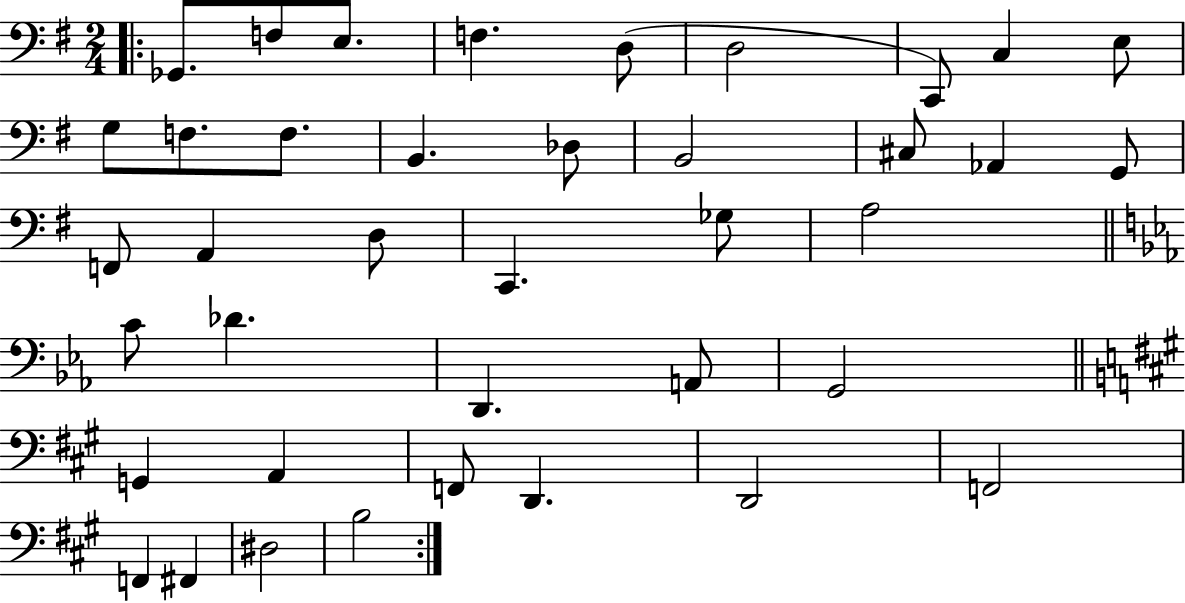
{
  \clef bass
  \numericTimeSignature
  \time 2/4
  \key g \major
  \repeat volta 2 { \bar ".|:" ges,8. f8 e8. | f4. d8( | d2 | c,8) c4 e8 | \break g8 f8. f8. | b,4. des8 | b,2 | cis8 aes,4 g,8 | \break f,8 a,4 d8 | c,4. ges8 | a2 | \bar "||" \break \key c \minor c'8 des'4. | d,4. a,8 | g,2 | \bar "||" \break \key a \major g,4 a,4 | f,8 d,4. | d,2 | f,2 | \break f,4 fis,4 | dis2 | b2 | }
}